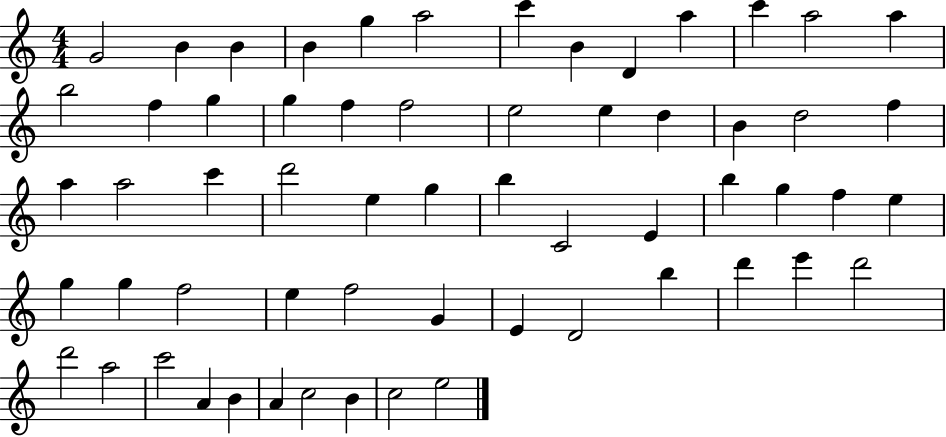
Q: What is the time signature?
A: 4/4